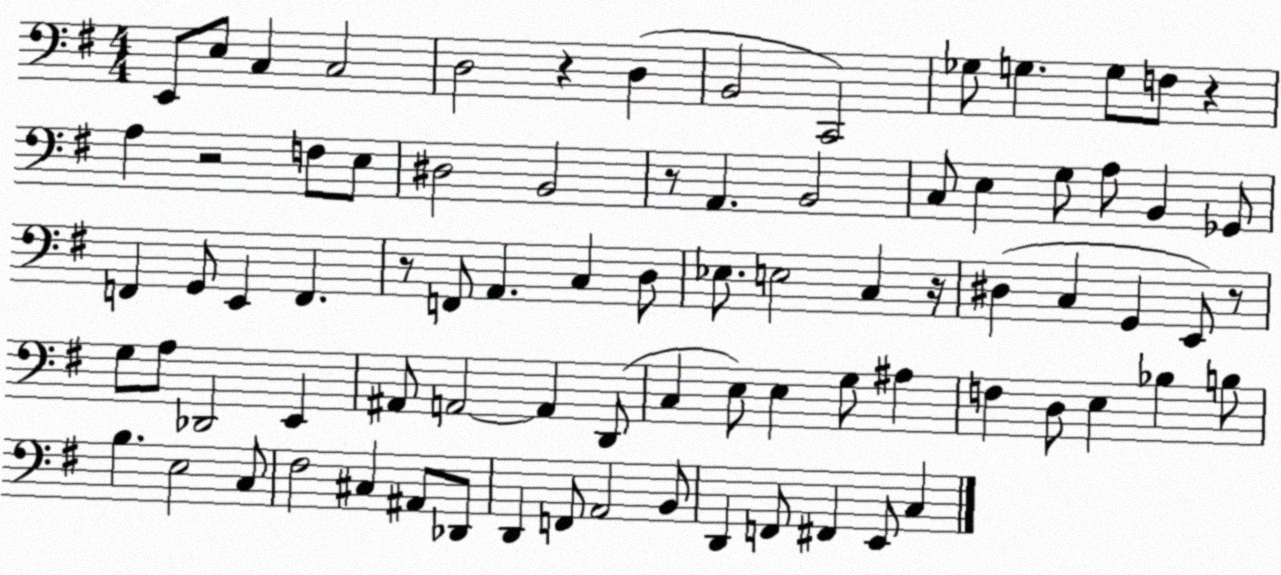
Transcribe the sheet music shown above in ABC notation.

X:1
T:
M:4/4
L:1/8
K:G clef=bass
E,, E, C,2 C,4 | D,4 z2 (D,2 | B,,4 C,,4) | _G, =G,3 =G, =F, z2 |
A,2 z4 =F, E, | ^D,4 B,,4 | z A,,3 B,,4 | C, E,2 G, A, B,,2 _G,, |
=F,,2 G,, E,,2 =F,,3 | z =F,, A,,3 C,2 D, | _E,3/2 =E,4 C,2 z/2 | (^D,2 C,2 G,,2 E,,) z |
G, A, _D,,4 E,,2 | ^A,, =A,,4- =A,,2 (D,, | C,2 E,) E,2 G, ^A,2 | =F,2 D, E,2 _B,2 =B, |
B,3 E,4 C, | F,4 ^C,2 ^A,, _D,, | D,,2 =F,, A,,4 B,, | D,,2 =F,, ^F,,2 E,, C,2 |]